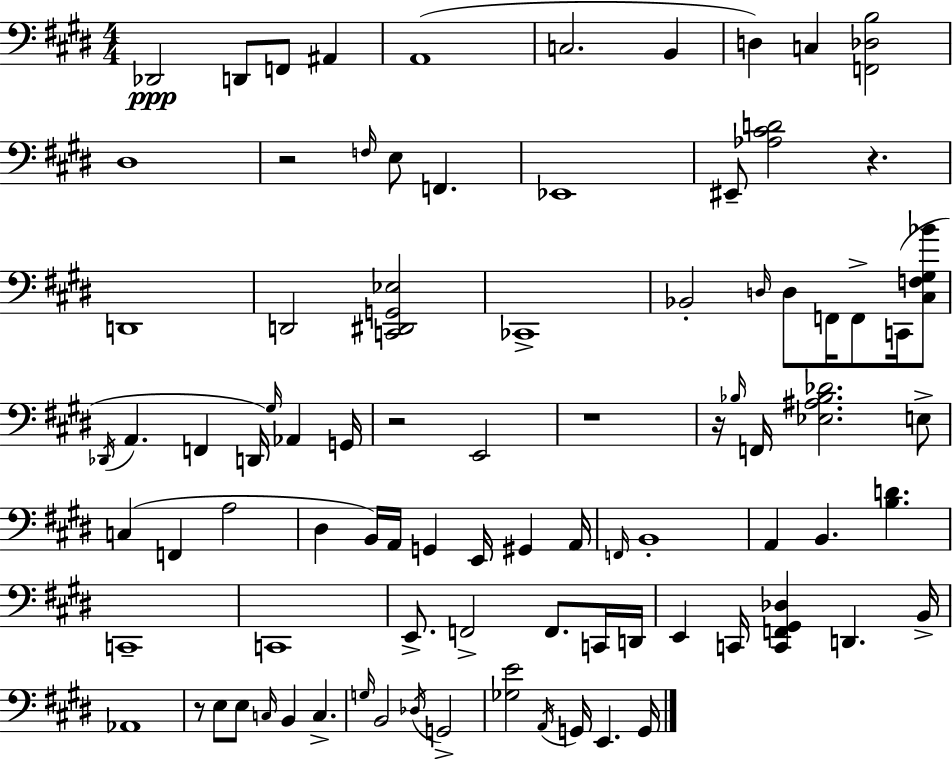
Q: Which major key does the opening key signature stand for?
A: E major